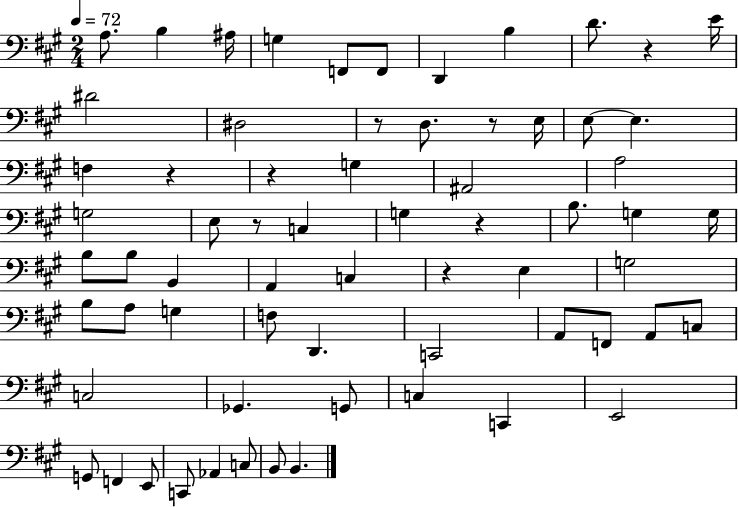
A3/e. B3/q A#3/s G3/q F2/e F2/e D2/q B3/q D4/e. R/q E4/s D#4/h D#3/h R/e D3/e. R/e E3/s E3/e E3/q. F3/q R/q R/q G3/q A#2/h A3/h G3/h E3/e R/e C3/q G3/q R/q B3/e. G3/q G3/s B3/e B3/e B2/q A2/q C3/q R/q E3/q G3/h B3/e A3/e G3/q F3/e D2/q. C2/h A2/e F2/e A2/e C3/e C3/h Gb2/q. G2/e C3/q C2/q E2/h G2/e F2/q E2/e C2/e Ab2/q C3/e B2/e B2/q.